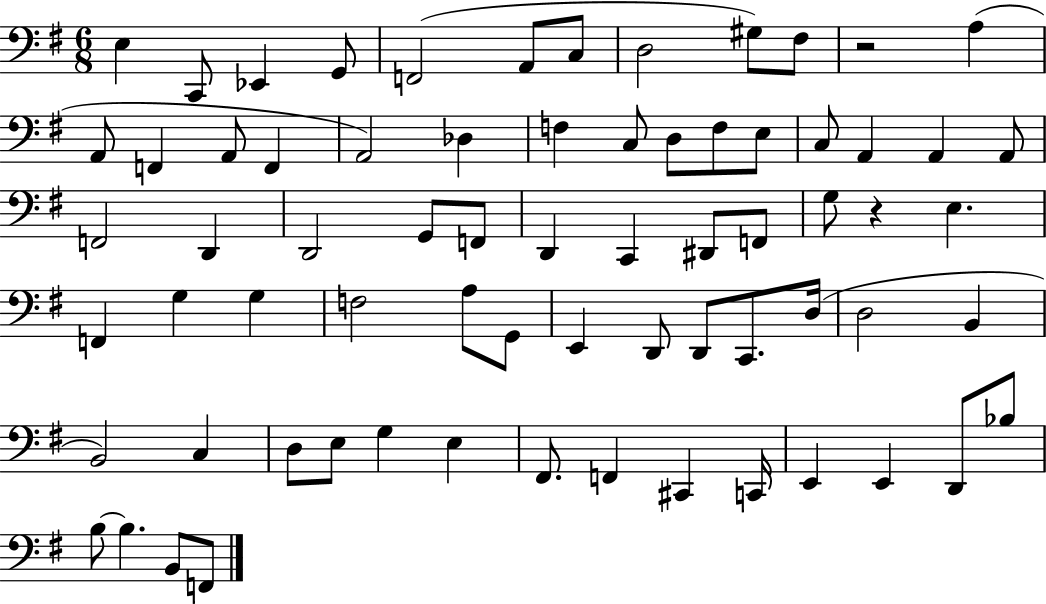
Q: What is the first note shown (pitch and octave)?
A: E3